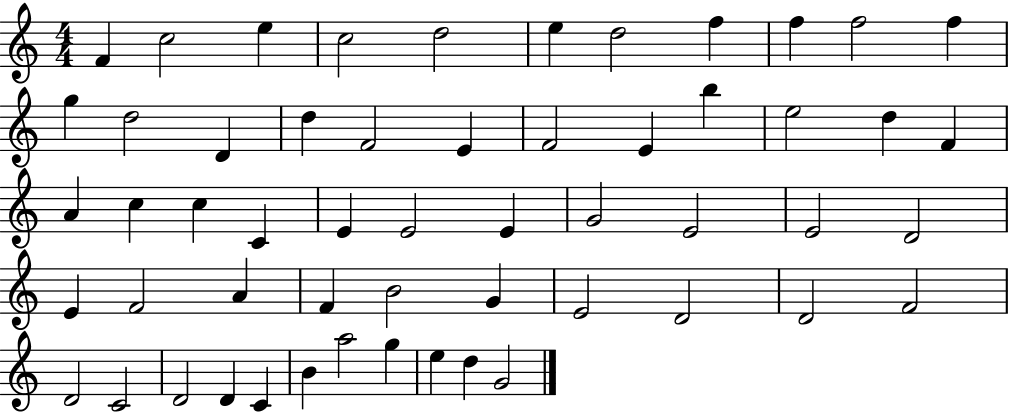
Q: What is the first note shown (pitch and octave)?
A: F4